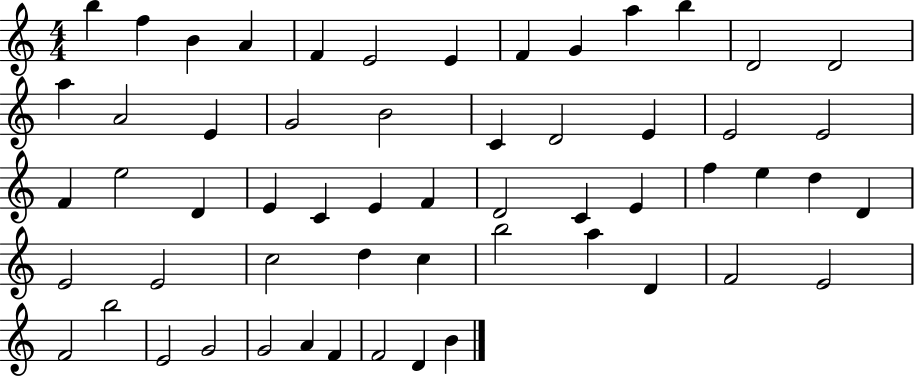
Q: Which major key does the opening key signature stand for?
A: C major